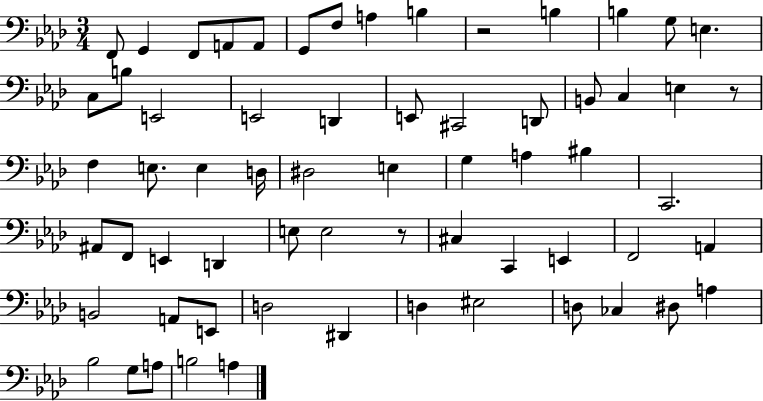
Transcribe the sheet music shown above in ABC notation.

X:1
T:
M:3/4
L:1/8
K:Ab clef=bass
F,, G,,2 F,, =A,, =A,, | G,, F, =A,2 =B,2 | z4 =B,2 | =B,2 G, =E,3 |
C, =B, =E,,4 | =E,,4 =D,,2 | =E,, ^C,,4 =D,, | =B,, C,2 =E,2 z |
F,2 =E,3/2 =E,2 =D,/2 | ^D,4 =E,2 | G,2 =A,2 ^B,2 | C,,6 |
^A,, F,, =E,,2 =D,,2 | =E, =E,4 z | ^C,2 =C,,2 =E,,2 | F,,4 =A,,2 |
=B,,4 =A,, =E,, | =D,4 ^D,,2 | =D,2 ^E,4 | =D, _C,2 ^D, =A,2 |
B,4 G, =A, | =B,4 =A,2 |]